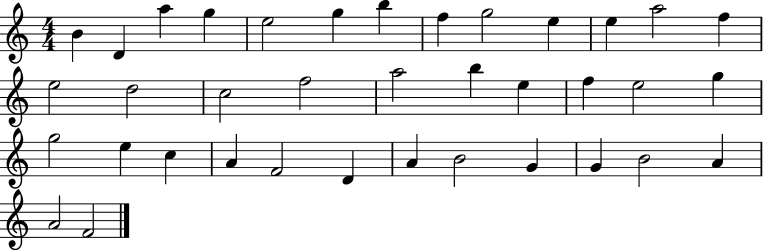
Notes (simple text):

B4/q D4/q A5/q G5/q E5/h G5/q B5/q F5/q G5/h E5/q E5/q A5/h F5/q E5/h D5/h C5/h F5/h A5/h B5/q E5/q F5/q E5/h G5/q G5/h E5/q C5/q A4/q F4/h D4/q A4/q B4/h G4/q G4/q B4/h A4/q A4/h F4/h